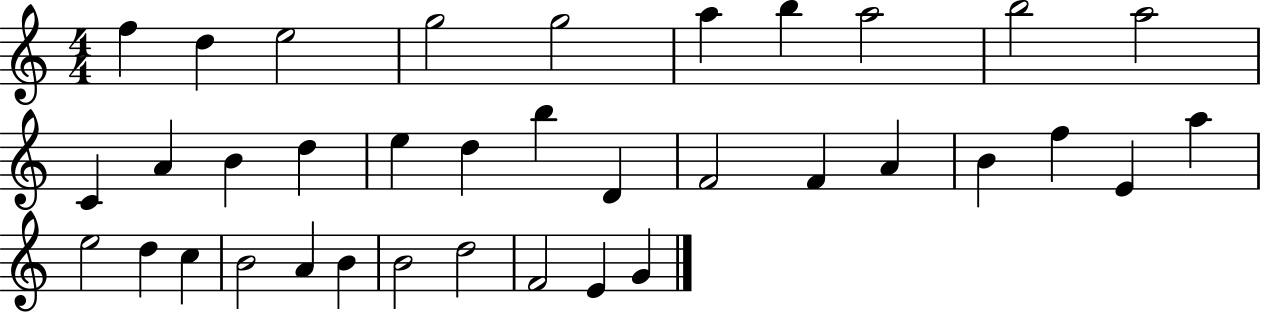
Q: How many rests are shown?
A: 0